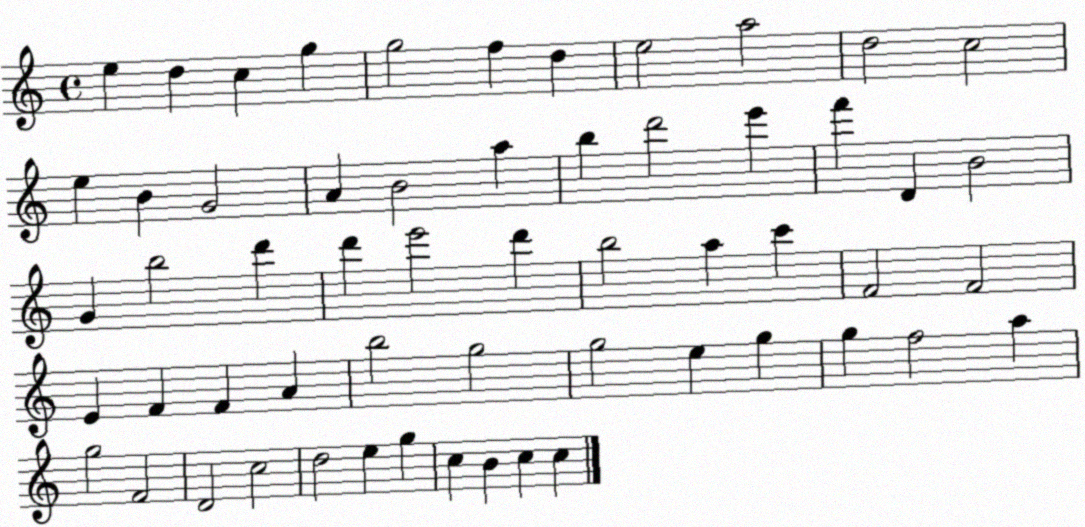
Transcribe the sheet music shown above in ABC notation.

X:1
T:
M:C
L:1/8
K:C
e2 d2 c2 g2 | g4 f2 d2 | e4 a4 | d4 c4 |
e2 B2 G4 | A2 B4 a2 | b2 d'4 e'2 | f'2 D2 B4 |
G2 b4 d'2 | d'2 e'4 d'2 | b4 a2 c'2 | F4 F4 |
E2 F2 F2 A2 | b4 g4 | g4 e2 g2 | g2 f4 a2 |
g4 F4 | D4 c4 | d4 e2 g2 | c2 B2 c2 c2 |]